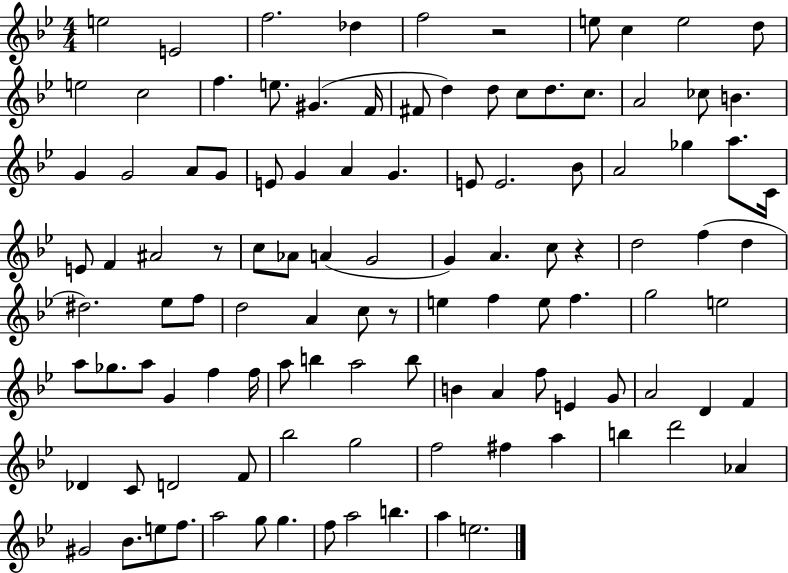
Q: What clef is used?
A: treble